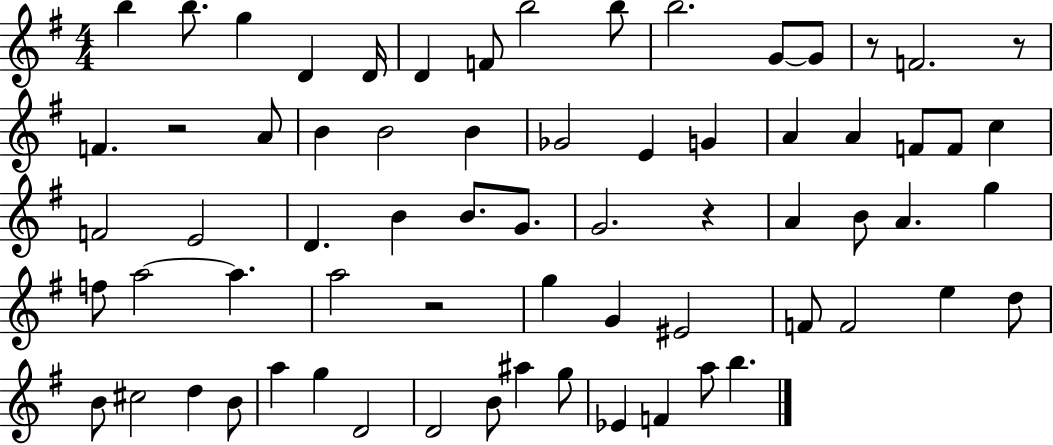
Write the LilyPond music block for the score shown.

{
  \clef treble
  \numericTimeSignature
  \time 4/4
  \key g \major
  b''4 b''8. g''4 d'4 d'16 | d'4 f'8 b''2 b''8 | b''2. g'8~ g'8 | r8 f'2. r8 | \break f'4. r2 a'8 | b'4 b'2 b'4 | ges'2 e'4 g'4 | a'4 a'4 f'8 f'8 c''4 | \break f'2 e'2 | d'4. b'4 b'8. g'8. | g'2. r4 | a'4 b'8 a'4. g''4 | \break f''8 a''2~ a''4. | a''2 r2 | g''4 g'4 eis'2 | f'8 f'2 e''4 d''8 | \break b'8 cis''2 d''4 b'8 | a''4 g''4 d'2 | d'2 b'8 ais''4 g''8 | ees'4 f'4 a''8 b''4. | \break \bar "|."
}